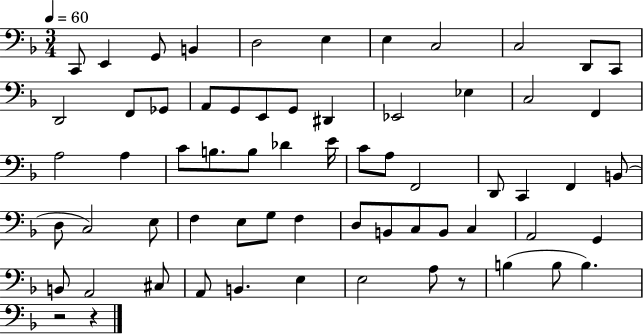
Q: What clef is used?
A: bass